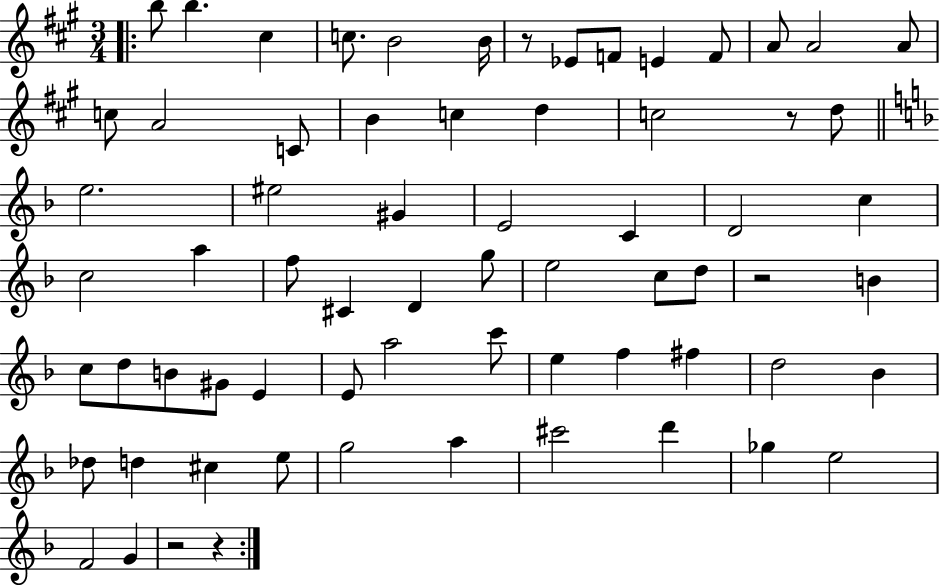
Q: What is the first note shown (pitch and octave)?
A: B5